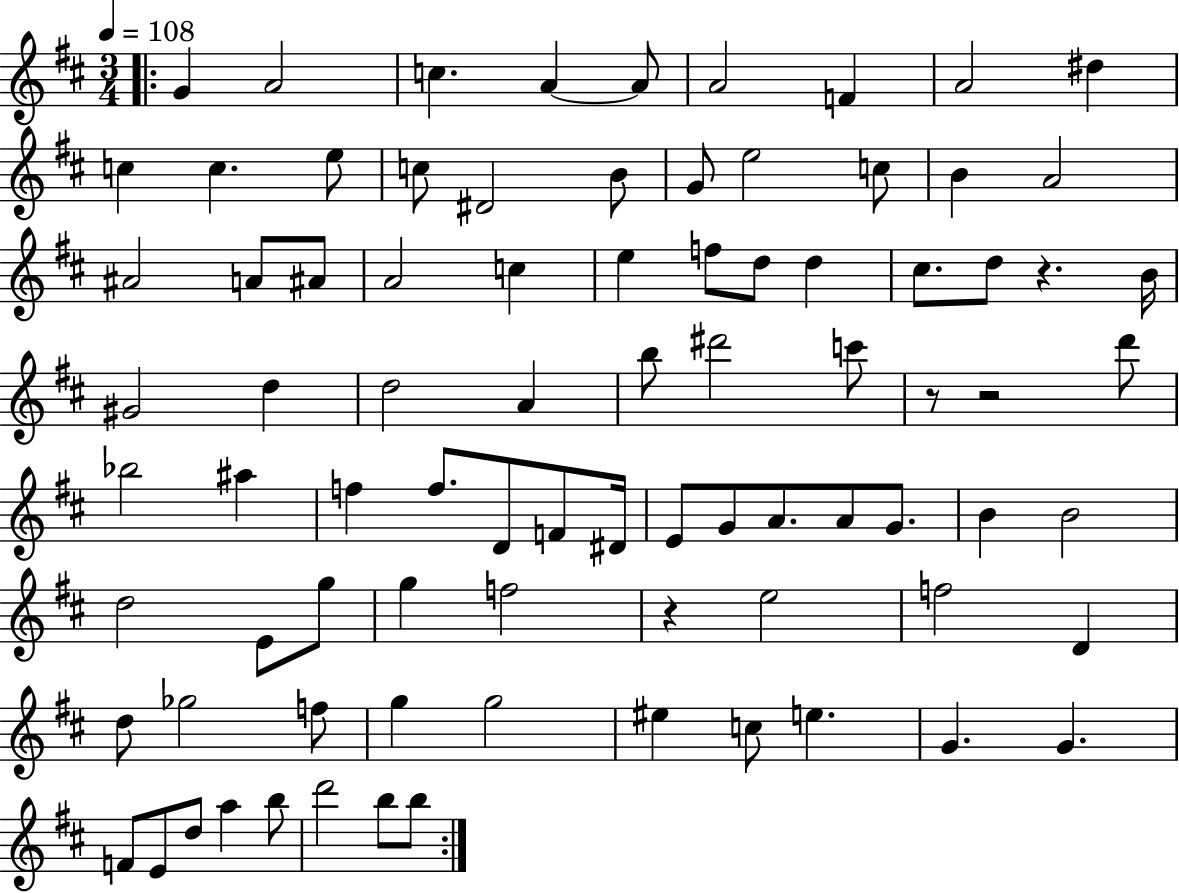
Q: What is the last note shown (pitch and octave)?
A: B5